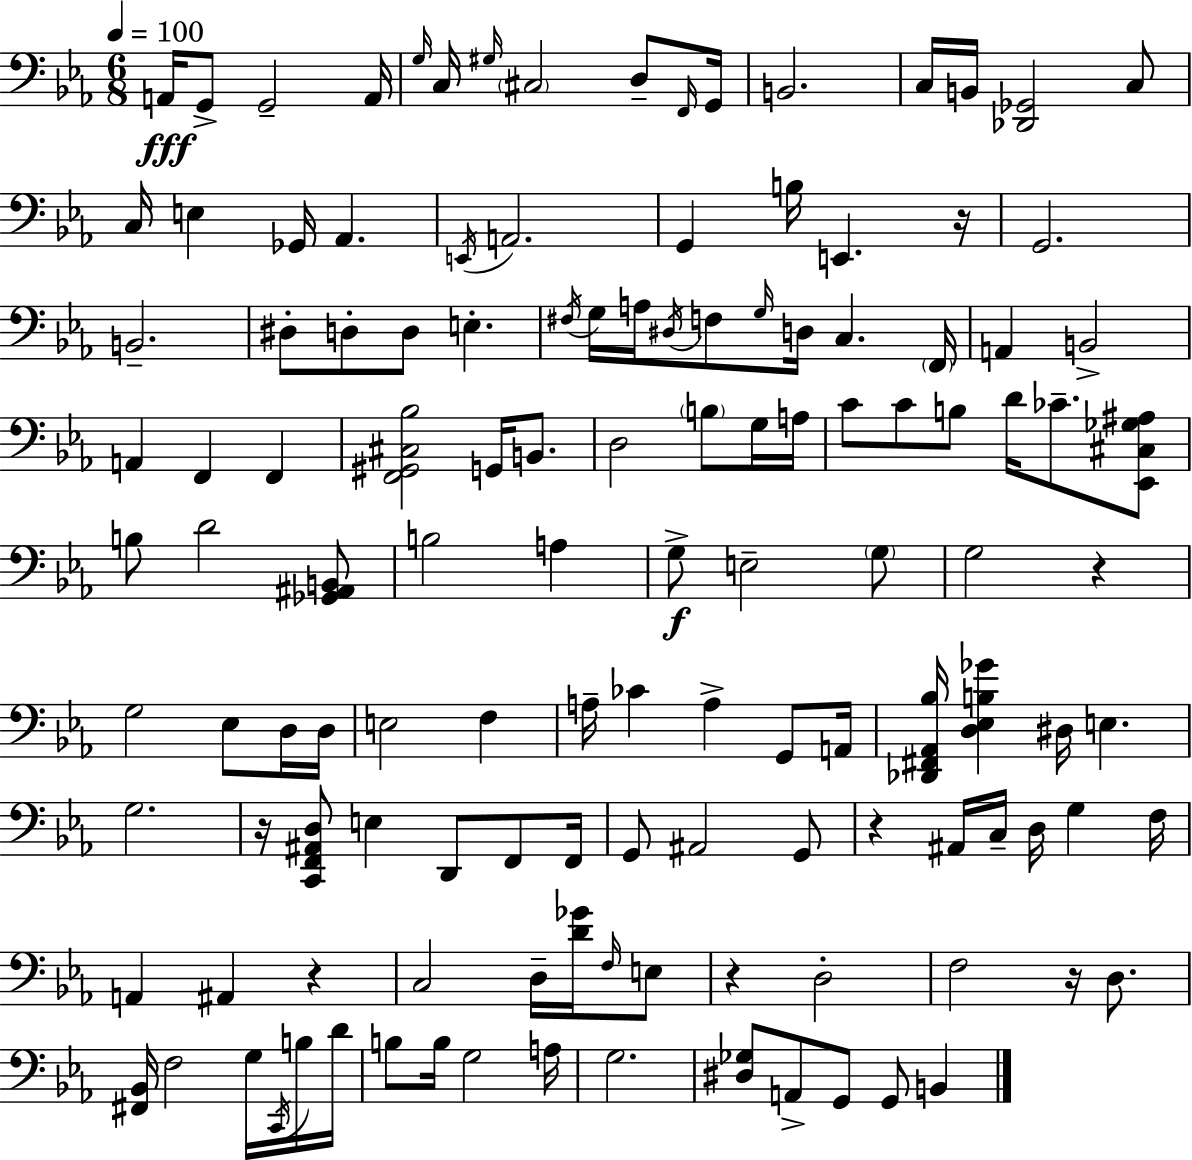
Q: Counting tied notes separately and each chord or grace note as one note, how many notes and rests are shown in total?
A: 129